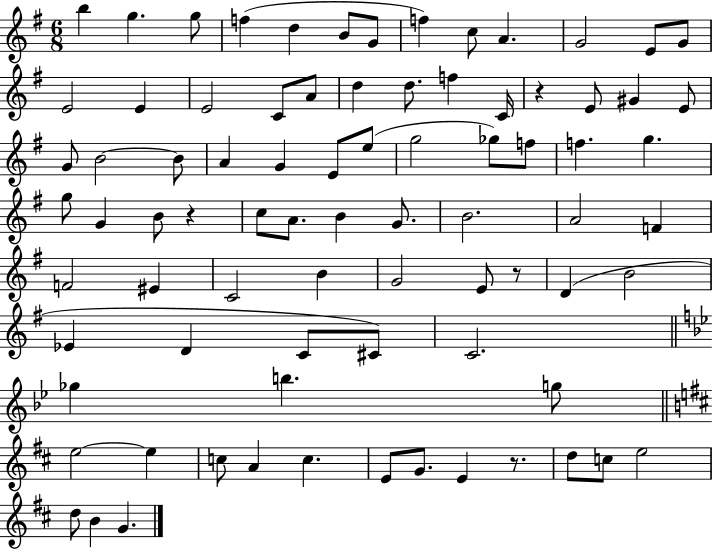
B5/q G5/q. G5/e F5/q D5/q B4/e G4/e F5/q C5/e A4/q. G4/h E4/e G4/e E4/h E4/q E4/h C4/e A4/e D5/q D5/e. F5/q C4/s R/q E4/e G#4/q E4/e G4/e B4/h B4/e A4/q G4/q E4/e E5/e G5/h Gb5/e F5/e F5/q. G5/q. G5/e G4/q B4/e R/q C5/e A4/e. B4/q G4/e. B4/h. A4/h F4/q F4/h E#4/q C4/h B4/q G4/h E4/e R/e D4/q B4/h Eb4/q D4/q C4/e C#4/e C4/h. Gb5/q B5/q. G5/e E5/h E5/q C5/e A4/q C5/q. E4/e G4/e. E4/q R/e. D5/e C5/e E5/h D5/e B4/q G4/q.